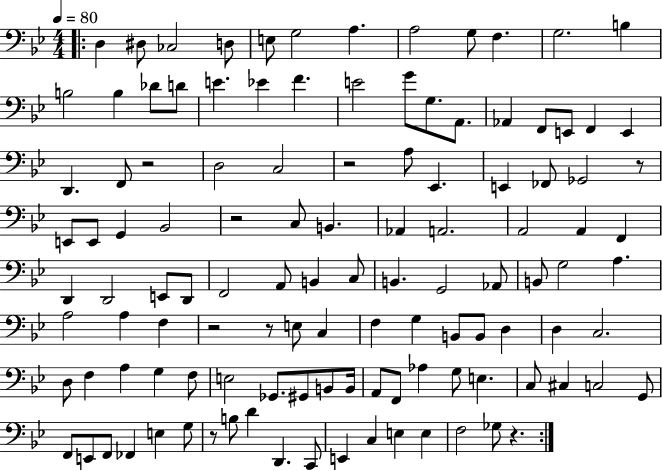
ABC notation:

X:1
T:
M:4/4
L:1/8
Q:1/4=80
K:Bb clef=bass
|: D,2 ^D, _C,4 =D, | =E, G,4 A,3 | A,4 G, F,3 | G,6 =B,2 |
=B,4 =B,2 _D =D | =E3 _E2 F3 | =E4 G G,3/2 A,,3/2 | _A,,2 F,, =E,, F,,2 =E,,2 |
D,,3 F,, z4 | D,4 C,4 | z4 A, E,,3 | =E,,2 _F,, _G,,4 z |
=E,, =E,, G,,2 B,,4 | z4 C, =B,,3 | _A,,2 =A,,6 | A,,4 A,,2 F,,2 |
D,,2 D,,4 =E,, D,, | F,,4 A,, =B,,2 C, | =B,,3 G,,4 _A,, | =B,, G,4 A,3 |
A,4 A,2 F,2 | z4 z =E, C,2 | F,2 G,2 =B,, =B,, D,2 | D,2 C,6 |
D, F,2 A,2 G,2 F, | =E,4 _G,,3/2 ^G,, =B,, =B,,/2 | A,, F,, _A,2 G, =E,3 | C, ^C,2 =C,4 G,, |
F,, =E,, F,, _F,,2 =E,2 G, | z =B, D2 D,,3 C,, | =E,,2 C,2 =E,2 =E,2 | F,4 _G, z3 :|